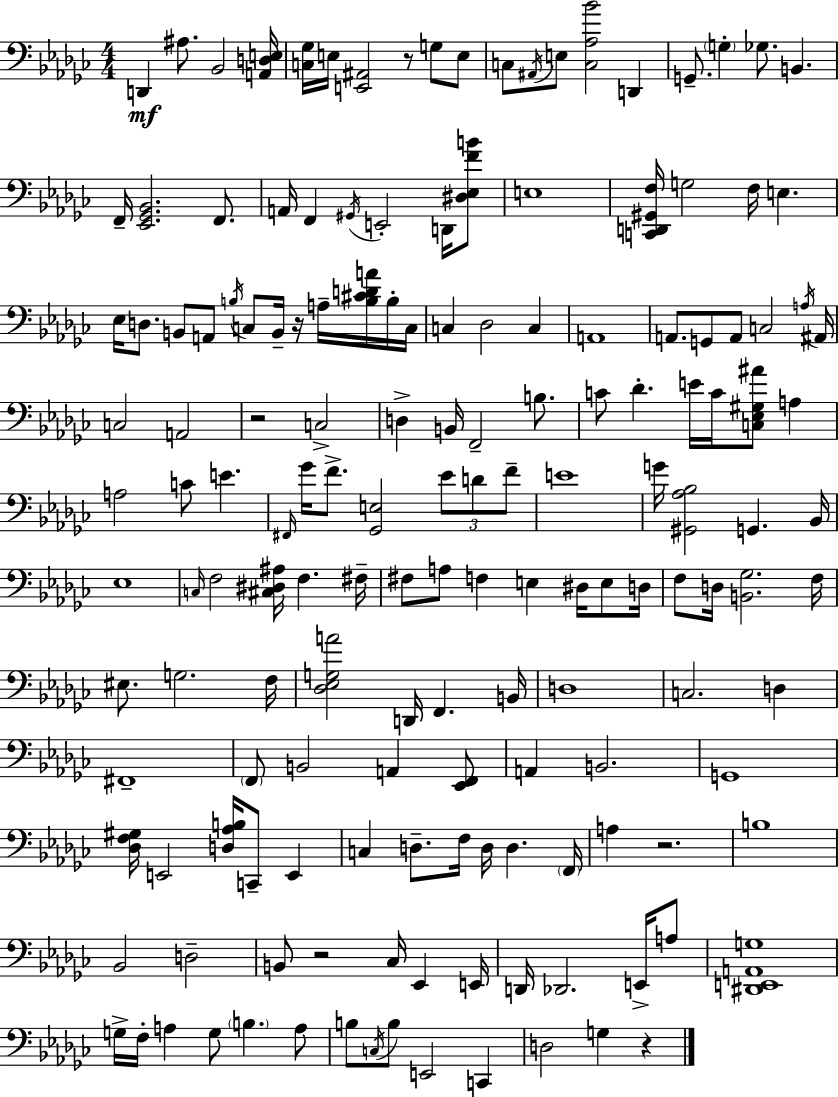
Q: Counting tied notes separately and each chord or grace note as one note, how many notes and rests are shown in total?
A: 159